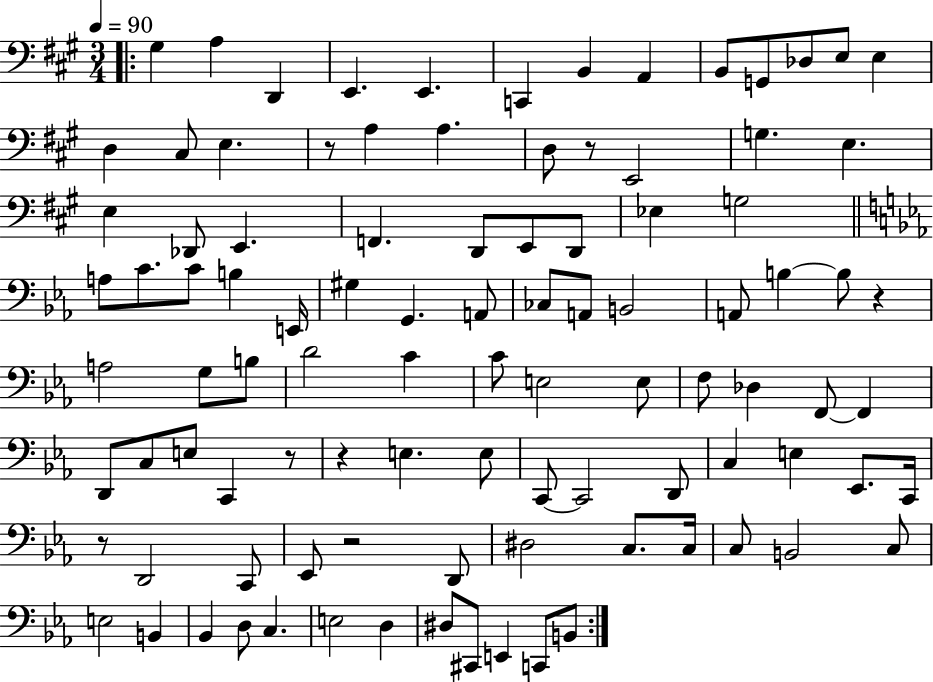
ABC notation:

X:1
T:
M:3/4
L:1/8
Q:1/4=90
K:A clef=bass
|: G,2 A,2 D,,2 | E,,3 E,,3 | =C,,2 B,,2 A,,2 | B,, =G,, _D, E, E,2 |
D,2 C, E,3 | z A,2 A,3 | D, z E,,4 | =G,3 E,3 |
E,2 _D,, E,,3 | =F,,3 D,, E,, D,, | _E,2 =G,4 ||
K:Eb clef=bass
=A, C3/2 C =B,2 =E,,/2 | ^G,2 =G,,3 =A,, | _C, =A,, =B,,4 | =A,, =B,2- =B, z2 |
=A,4 G, =B, | D4 C2 | C =E,4 =E, | F, _D,2 F,,- F,,2 |
D,, C, =E, C,,2 z | z2 =E,3 =E, | C,,- C,,4 D,, | C,2 =E,2 _E,,3/2 C,,/2 |
z D,,4 C,, | E,, z4 D,, | ^D,4 C,3/2 C,/2 | C, =B,,4 C, |
=E,4 =B,,2 | B,,2 D, C,3 | =E,4 D,2 | ^D, ^C,, =E,,2 =C,, =B,, :|